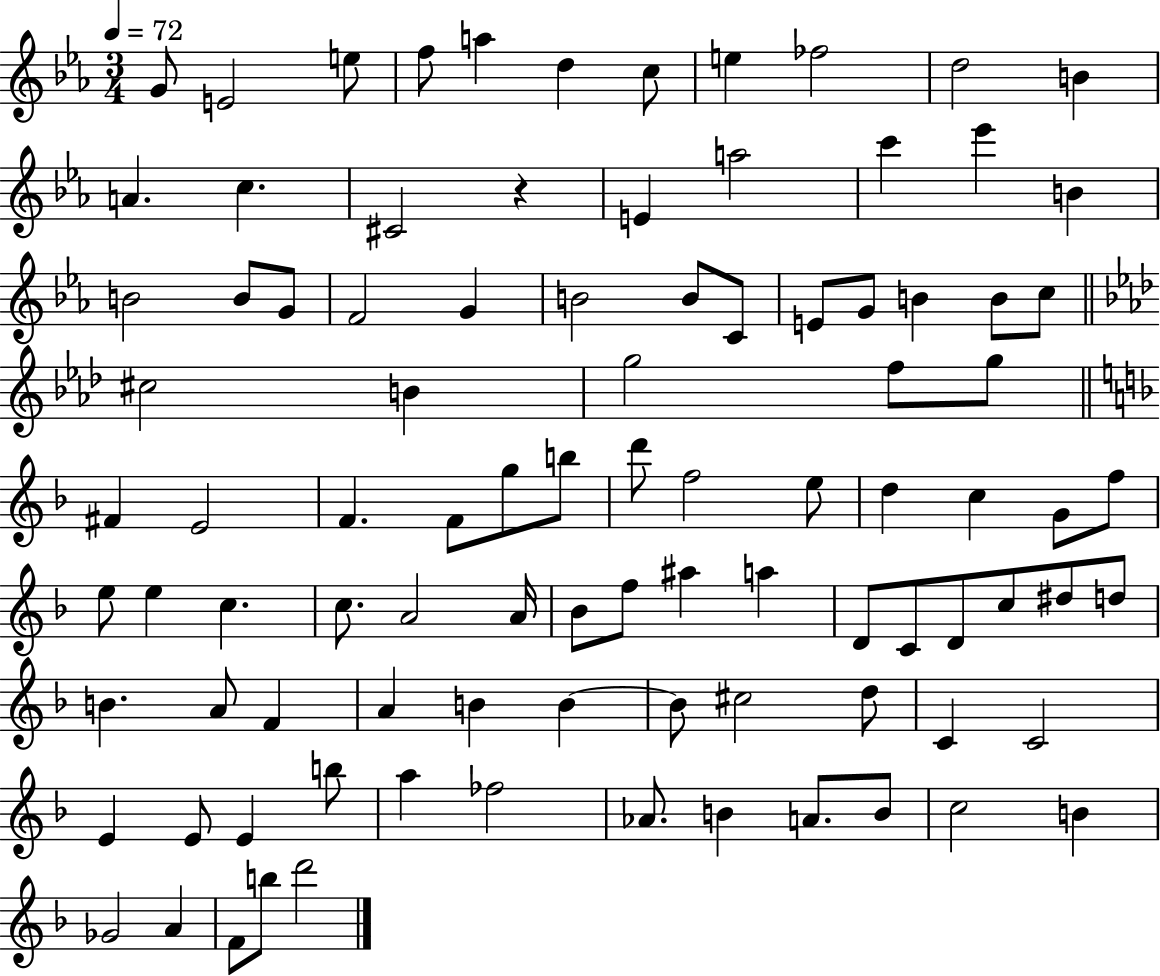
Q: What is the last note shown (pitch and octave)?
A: D6